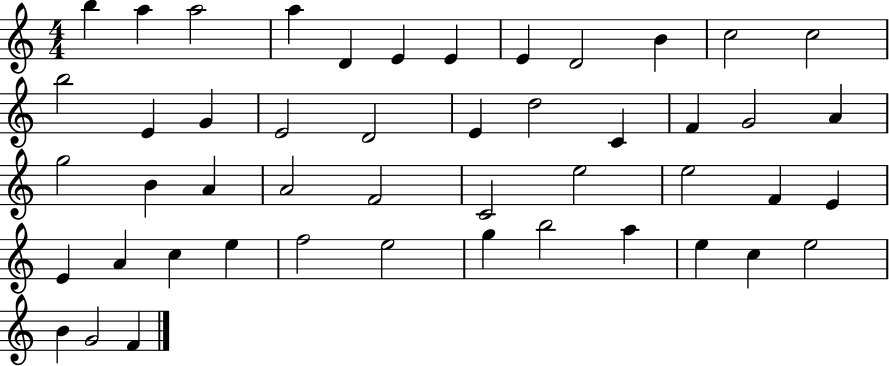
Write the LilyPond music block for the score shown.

{
  \clef treble
  \numericTimeSignature
  \time 4/4
  \key c \major
  b''4 a''4 a''2 | a''4 d'4 e'4 e'4 | e'4 d'2 b'4 | c''2 c''2 | \break b''2 e'4 g'4 | e'2 d'2 | e'4 d''2 c'4 | f'4 g'2 a'4 | \break g''2 b'4 a'4 | a'2 f'2 | c'2 e''2 | e''2 f'4 e'4 | \break e'4 a'4 c''4 e''4 | f''2 e''2 | g''4 b''2 a''4 | e''4 c''4 e''2 | \break b'4 g'2 f'4 | \bar "|."
}